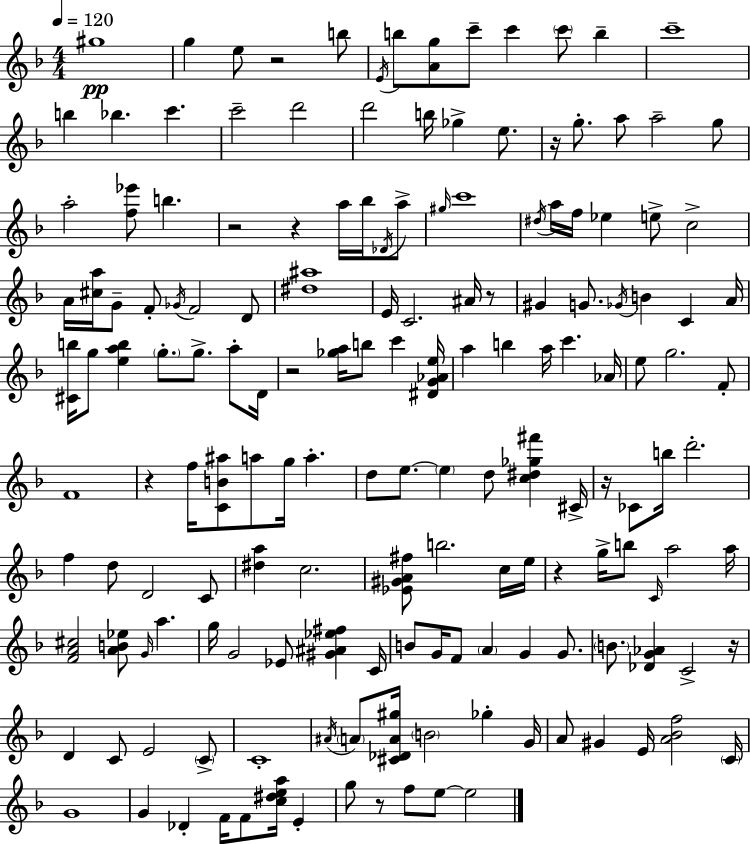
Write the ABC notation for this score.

X:1
T:
M:4/4
L:1/8
Q:1/4=120
K:F
!pp!^g8 | g2 e z4 =b | {/E/2} =b [Ag] !tenuto!c' c'2 c' !tenuto!=b2 | !tenuto!c'8 |
=b2 _b3 c'3 | !tenuto!c'4 d'4 | d'4 =b/2 !accent!_g2 e3/2 | z/2 .g3/2 a !tenuto!a4 g |
.a4 [f_e'] =b3 | z4 z2 a/2 b/2 {/_D/2} !accent!a | {^g/2} c'8 | {/^d/2} a/2 f/2 _e2 !accent!=e !accent!c4 |
A/2 [^ca]/2 !tenuto!G .F {/_G/2} F4 D | [^d^a]8 | E/2 C6 ^A/2 z | ^G2 =G3/2 {/_G/2} =B2 C2 A/2 |
[^C=b]/2 g [ea=b]2 .g3/2 !accent!g3/2 .a D/2 | z4 [_ga]/2 =b c'2 [^D=G_Ae]/2 | a2 =b2 a/2 c'3 _A/2 | e g6 .F |
F8 | z2 f/2 [C=B^a] =a g/2 .=a3 | d e3/2- e2 d [c^d_g^f']2 !accent!^C/2 | z/2 _C =b/2 .d'6 |
f2 d D4 C | [^da]2 c6 | [_E^GA^f] =b6 c/2 =e/2 | z2 !accent!g/2 =b {C/2} a4 a/2 |
[FA^c]4 [A=B_e] {G/2} a3 | g/2 G4 _E [^G^A_e^f]2 C/2 | =B G/2 F A2 G2 G3/2 | =B3/2 [_DG_A]2 !accent!C4 z/2 |
D2 C E4 !accent!C | .C8 | {/^A/2} =A [^C_D=A^g]/2 =B4 ._g2 =G/2 | A ^G2 E/2 [ABf]4 C/2 |
G8 | G2 ._D2 F/2 F [c^dea]/2 .E2 | g z f e- e4 |]